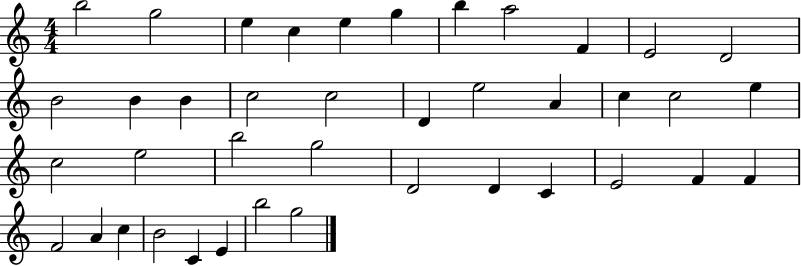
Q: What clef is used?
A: treble